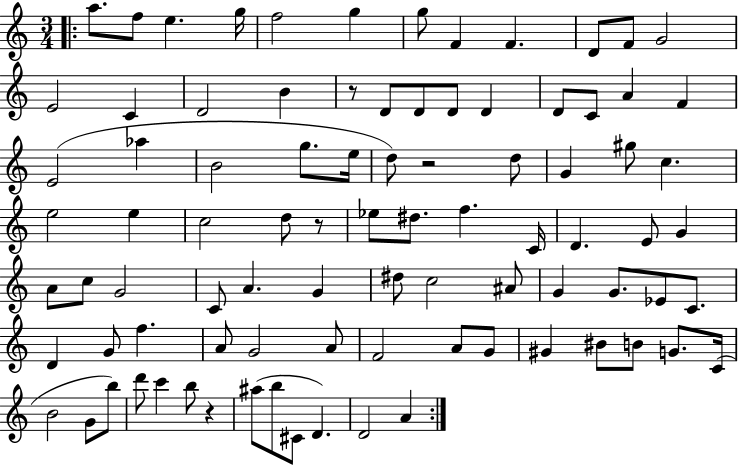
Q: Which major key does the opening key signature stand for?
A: C major